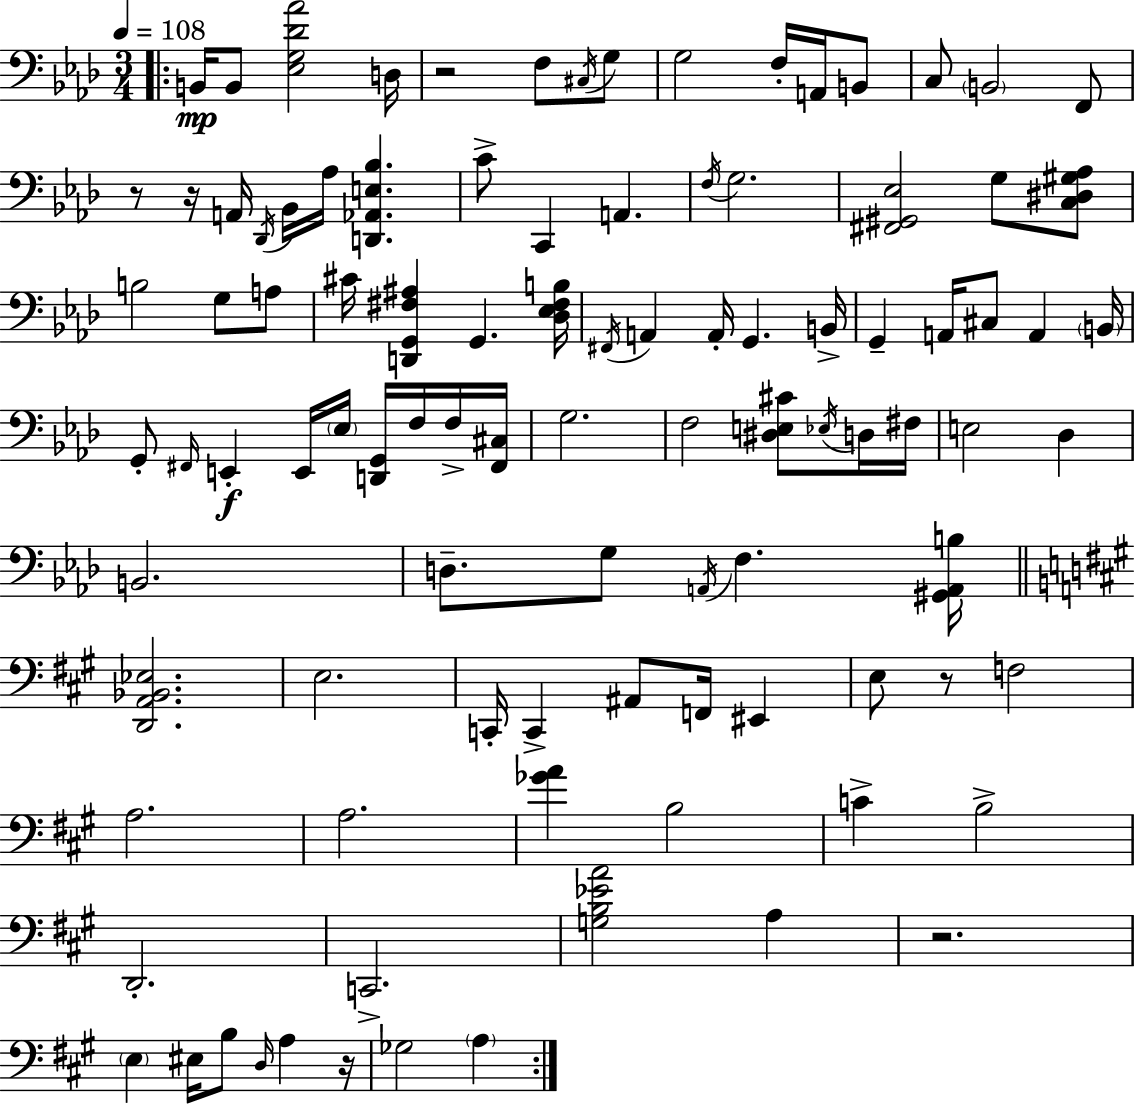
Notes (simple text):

B2/s B2/e [Eb3,G3,Db4,Ab4]/h D3/s R/h F3/e {C#3/s} G3/e G3/h F3/s A2/s B2/e C3/e B2/h F2/e R/e R/s A2/s {Db2/s} Bb2/s Ab3/s [D2,Ab2,E3,Bb3]/q. C4/e C2/q A2/q. {F3/s} G3/h. [F#2,G#2,Eb3]/h G3/e [C3,D#3,G#3,Ab3]/e B3/h G3/e A3/e C#4/s [D2,G2,F#3,A#3]/q G2/q. [Db3,Eb3,F#3,B3]/s {F#2/s} A2/q A2/s G2/q. B2/s G2/q A2/s C#3/e A2/q B2/s G2/e {F#2/s} E2/q E2/s Eb3/s [D2,G2]/s F3/s F3/s [F#2,C#3]/s G3/h. F3/h [D#3,E3,C#4]/e {Eb3/s} D3/s F#3/s E3/h Db3/q B2/h. D3/e. G3/e {A2/s} F3/q. [G#2,A2,B3]/s [D2,A2,Bb2,Eb3]/h. E3/h. C2/s C2/q A#2/e F2/s E#2/q E3/e R/e F3/h A3/h. A3/h. [Gb4,A4]/q B3/h C4/q B3/h D2/h. C2/h. [G3,B3,Eb4,A4]/h A3/q R/h. E3/q E#3/s B3/e {D3/s} A3/q R/s Gb3/h A3/q